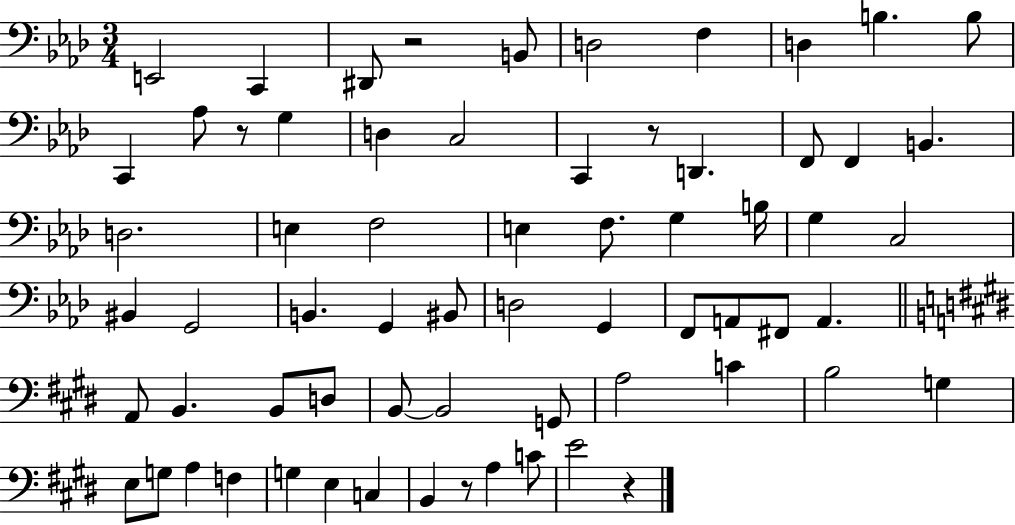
X:1
T:
M:3/4
L:1/8
K:Ab clef=bass
=E,,4 C,,2 | ^D,, z4 =B,, | =D,4 F,2 | =D,2 =B,3 =B, |
C,,2 A, z G,2 | =D,2 C,4 | C,,2 z =D,,3 | F,, F,,2 =B,,3 |
=D,6 | =E,2 F,4 | =E,2 F,3/2 G,2 =B,/2 | G,2 C,4 |
^B,,2 G,,4 | =B,,3 G,,2 ^B,, | =D,4 G,,2 | F,, =A,, ^F,, =A,,3 ||
K:E clef=bass
A,, B,,3 B,, =D, | B,,- B,,4 =G,, | A,4 =C2 | B,4 =G,2 |
E, =G, A,2 =F,2 | =G,2 E,2 =C,2 | B,,2 z A,2 =C | E4 z2 |]